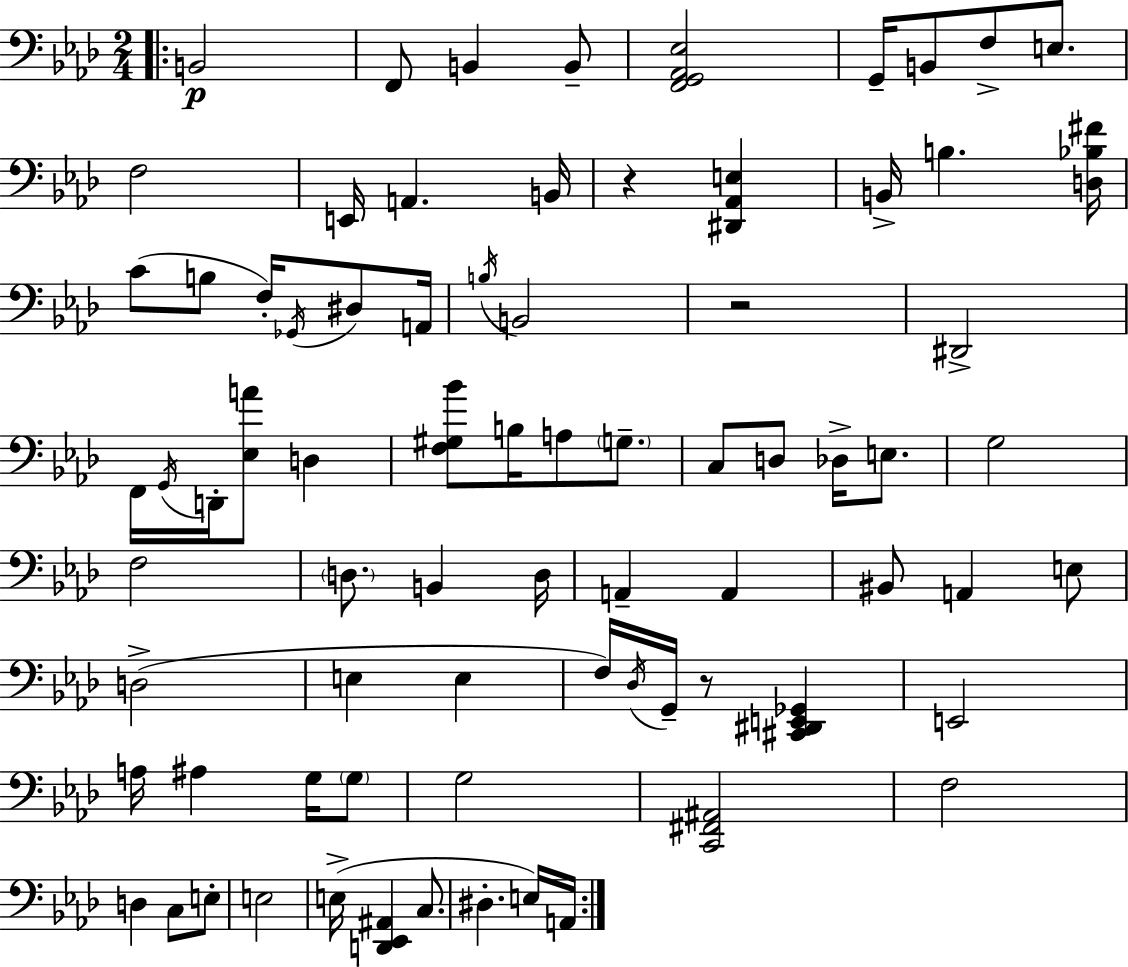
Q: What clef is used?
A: bass